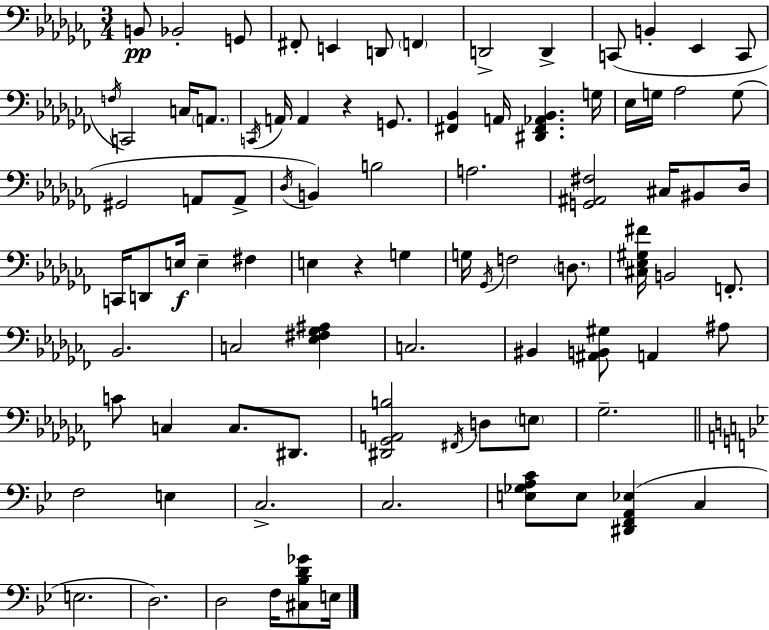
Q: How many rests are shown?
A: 2